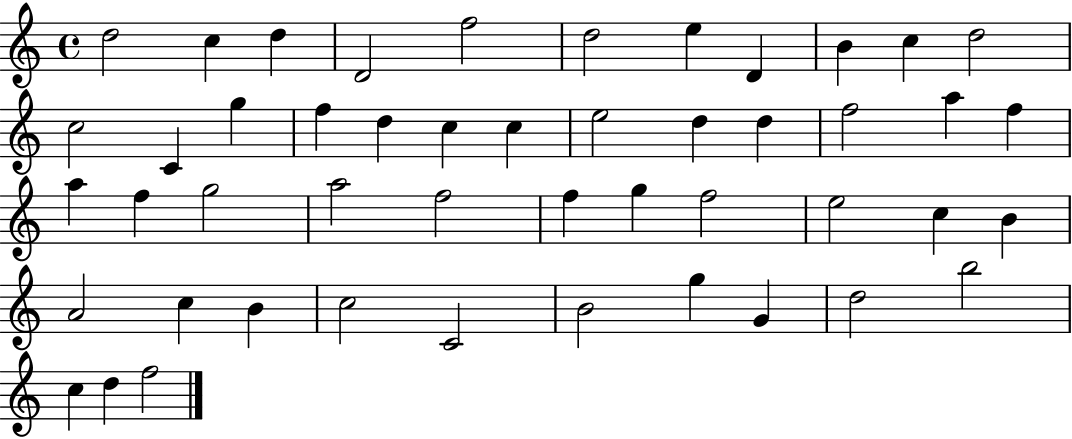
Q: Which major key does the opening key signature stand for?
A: C major